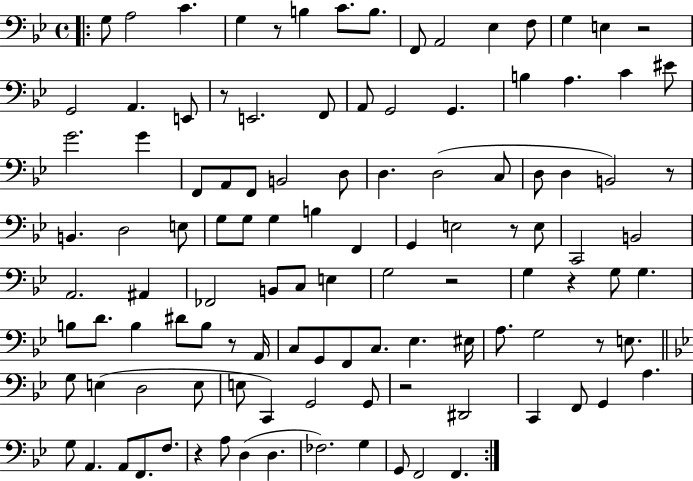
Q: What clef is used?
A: bass